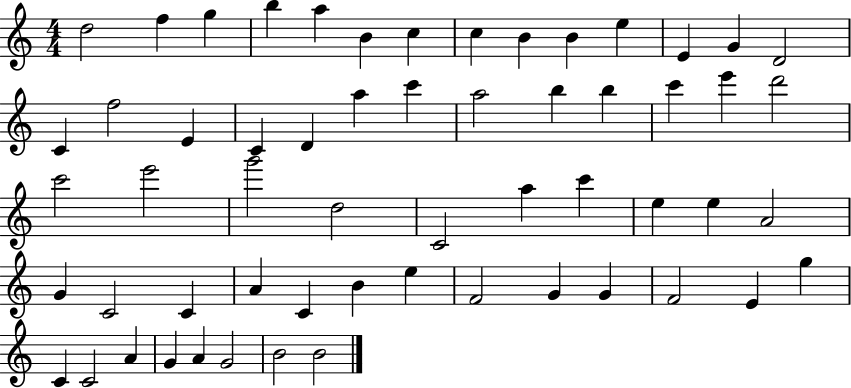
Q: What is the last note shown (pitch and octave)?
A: B4